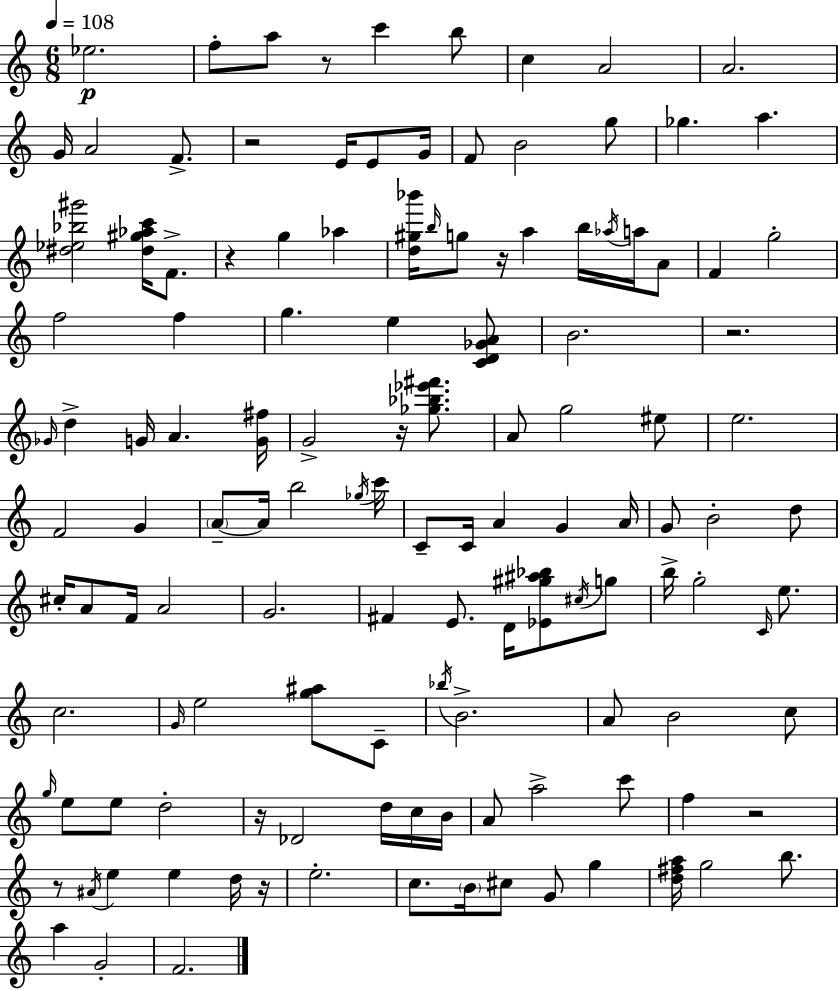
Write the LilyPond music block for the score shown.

{
  \clef treble
  \numericTimeSignature
  \time 6/8
  \key c \major
  \tempo 4 = 108
  ees''2.\p | f''8-. a''8 r8 c'''4 b''8 | c''4 a'2 | a'2. | \break g'16 a'2 f'8.-> | r2 e'16 e'8 g'16 | f'8 b'2 g''8 | ges''4. a''4. | \break <dis'' ees'' bes'' gis'''>2 <dis'' gis'' aes'' c'''>16 f'8.-> | r4 g''4 aes''4 | <d'' gis'' bes'''>16 \grace { b''16 } g''8 r16 a''4 b''16 \acciaccatura { aes''16 } a''16 a'8 | f'4 g''2-. | \break f''2 f''4 | g''4. e''4 <c' d' ges' a'>8 | b'2. | r2. | \break \grace { ges'16 } d''4-> g'16 a'4. <g' fis''>16 | g'2-> r16 <ges'' bes'' ees''' fis'''>8. | a'8 g''2 eis''8 | e''2. | \break f'2 g'4 | \parenthesize a'8--~ a'16 b''2 \acciaccatura { ges''16 } c'''16 | c'8-- c'16 a'4 g'4 a'16 | g'8 b'2-. d''8 | \break cis''16-. a'8 f'16 a'2 | g'2. | fis'4 e'8. d'16 <ees' gis'' ais'' bes''>8 \acciaccatura { cis''16 } g''8 | b''16-> g''2-. \grace { c'16 } e''8. | \break c''2. | \grace { g'16 } e''2 <g'' ais''>8 c'8-- | \acciaccatura { bes''16 } b'2.-> | a'8 b'2 c''8 | \break \grace { g''16 } e''8 e''8 d''2-. | r16 des'2 d''16 c''16 b'16 | a'8 a''2-> c'''8 | f''4 r2 | \break r8 \acciaccatura { ais'16 } e''4 e''4 d''16 r16 | e''2.-. | c''8. \parenthesize b'16 cis''8 g'8 g''4 | <d'' fis'' a''>16 g''2 b''8. | \break a''4 g'2-. | f'2. | \bar "|."
}